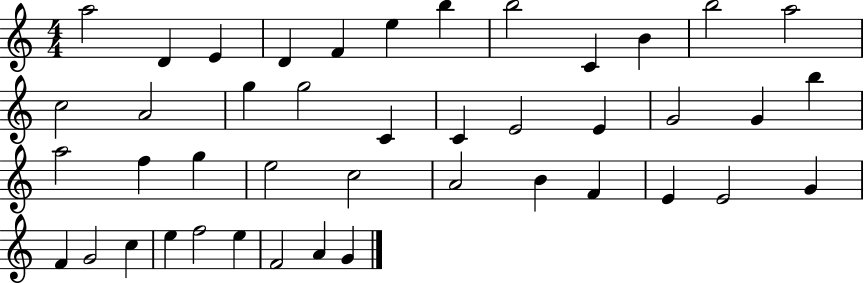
{
  \clef treble
  \numericTimeSignature
  \time 4/4
  \key c \major
  a''2 d'4 e'4 | d'4 f'4 e''4 b''4 | b''2 c'4 b'4 | b''2 a''2 | \break c''2 a'2 | g''4 g''2 c'4 | c'4 e'2 e'4 | g'2 g'4 b''4 | \break a''2 f''4 g''4 | e''2 c''2 | a'2 b'4 f'4 | e'4 e'2 g'4 | \break f'4 g'2 c''4 | e''4 f''2 e''4 | f'2 a'4 g'4 | \bar "|."
}